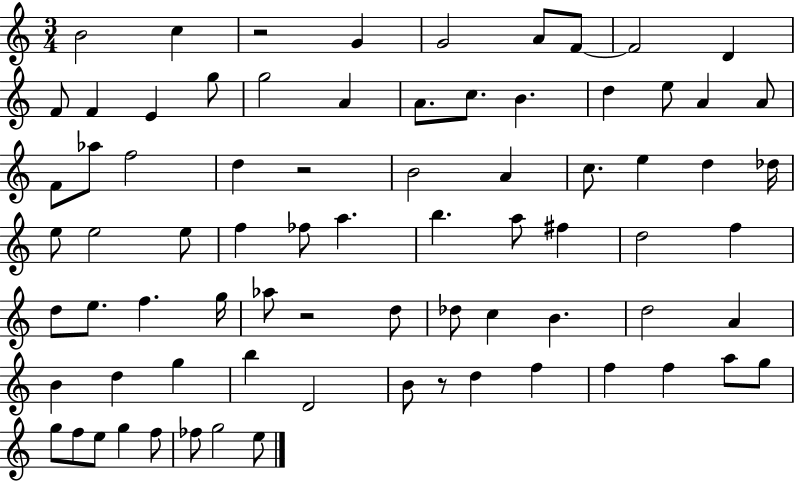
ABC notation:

X:1
T:
M:3/4
L:1/8
K:C
B4 c2 | z4 G2 | G4 A F- | F4 D2 |
F F2 E2 g | g4 A2 | A3/2 c3/2 B3 | d2 e A2 A |
F _a f4 | d2 z4 | B4 A2 | c3/2 e2 d2 _d/2 |
e e4 e | f2 _f a3 | b3 a ^f2 | d4 f2 |
d e3/2 f3 g/2 | _a z4 d | _d c2 B3 | d4 A2 |
B2 d2 g2 | b2 D4 | B z d2 f2 | f2 f2 a g |
g f e g2 f | _f g4 e |]